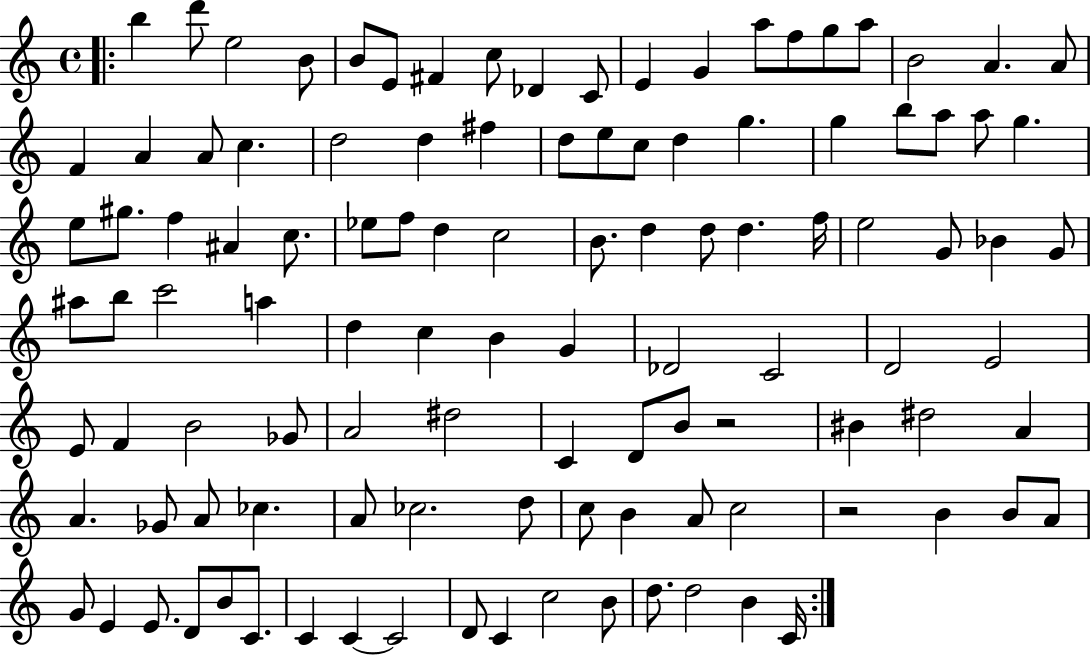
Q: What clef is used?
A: treble